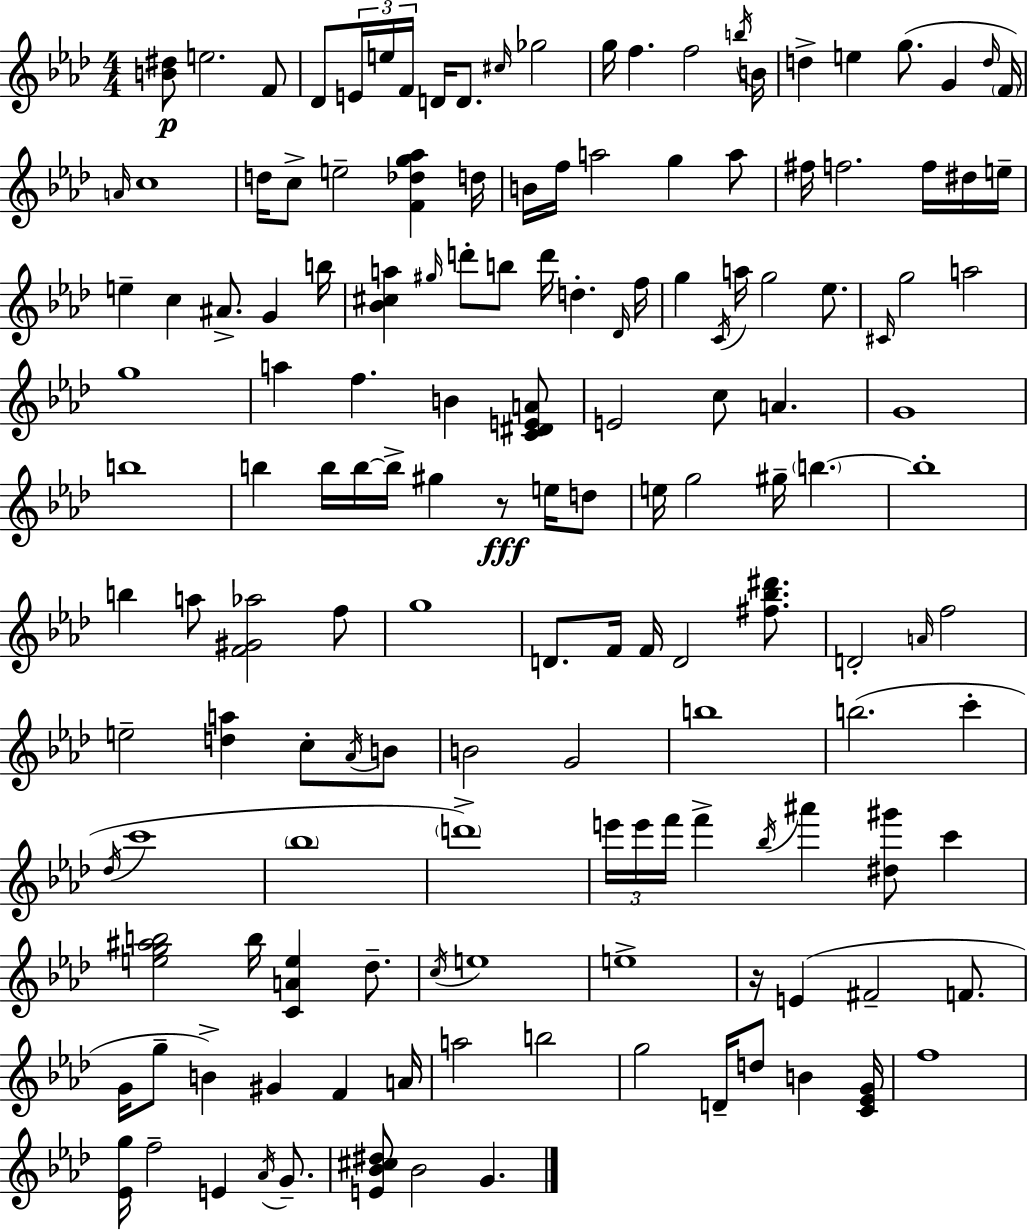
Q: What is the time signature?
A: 4/4